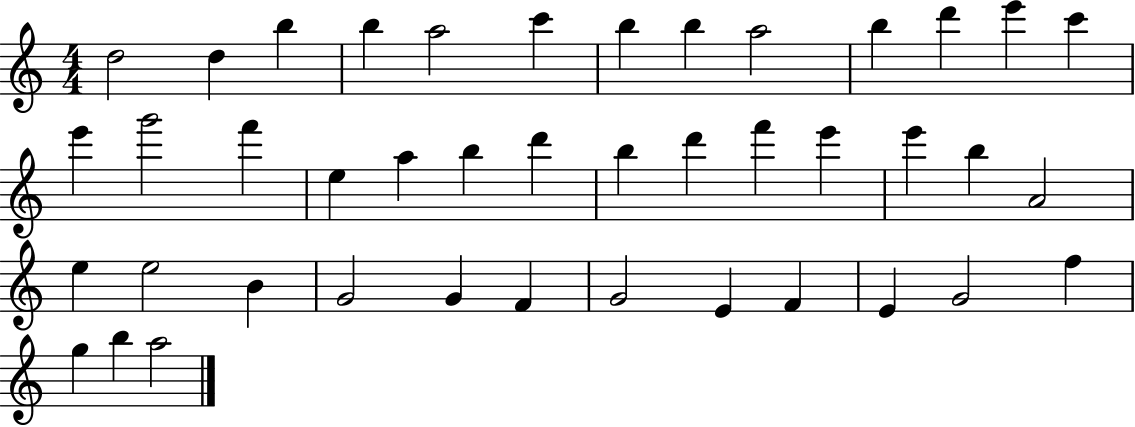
X:1
T:
M:4/4
L:1/8
K:C
d4 d2 b2 | b2 a4 c'2 | b2 b2 a4 | b2 d'2 e'2 c'2 |
e'2 g'4 f'2 | e2 a2 b2 d'2 | b2 d'2 f'2 e'2 | e'2 b2 A4 |
e2 e4 B2 | G4 G2 F2 | G4 E2 F2 | E2 G4 f2 |
g2 b2 a4 |]